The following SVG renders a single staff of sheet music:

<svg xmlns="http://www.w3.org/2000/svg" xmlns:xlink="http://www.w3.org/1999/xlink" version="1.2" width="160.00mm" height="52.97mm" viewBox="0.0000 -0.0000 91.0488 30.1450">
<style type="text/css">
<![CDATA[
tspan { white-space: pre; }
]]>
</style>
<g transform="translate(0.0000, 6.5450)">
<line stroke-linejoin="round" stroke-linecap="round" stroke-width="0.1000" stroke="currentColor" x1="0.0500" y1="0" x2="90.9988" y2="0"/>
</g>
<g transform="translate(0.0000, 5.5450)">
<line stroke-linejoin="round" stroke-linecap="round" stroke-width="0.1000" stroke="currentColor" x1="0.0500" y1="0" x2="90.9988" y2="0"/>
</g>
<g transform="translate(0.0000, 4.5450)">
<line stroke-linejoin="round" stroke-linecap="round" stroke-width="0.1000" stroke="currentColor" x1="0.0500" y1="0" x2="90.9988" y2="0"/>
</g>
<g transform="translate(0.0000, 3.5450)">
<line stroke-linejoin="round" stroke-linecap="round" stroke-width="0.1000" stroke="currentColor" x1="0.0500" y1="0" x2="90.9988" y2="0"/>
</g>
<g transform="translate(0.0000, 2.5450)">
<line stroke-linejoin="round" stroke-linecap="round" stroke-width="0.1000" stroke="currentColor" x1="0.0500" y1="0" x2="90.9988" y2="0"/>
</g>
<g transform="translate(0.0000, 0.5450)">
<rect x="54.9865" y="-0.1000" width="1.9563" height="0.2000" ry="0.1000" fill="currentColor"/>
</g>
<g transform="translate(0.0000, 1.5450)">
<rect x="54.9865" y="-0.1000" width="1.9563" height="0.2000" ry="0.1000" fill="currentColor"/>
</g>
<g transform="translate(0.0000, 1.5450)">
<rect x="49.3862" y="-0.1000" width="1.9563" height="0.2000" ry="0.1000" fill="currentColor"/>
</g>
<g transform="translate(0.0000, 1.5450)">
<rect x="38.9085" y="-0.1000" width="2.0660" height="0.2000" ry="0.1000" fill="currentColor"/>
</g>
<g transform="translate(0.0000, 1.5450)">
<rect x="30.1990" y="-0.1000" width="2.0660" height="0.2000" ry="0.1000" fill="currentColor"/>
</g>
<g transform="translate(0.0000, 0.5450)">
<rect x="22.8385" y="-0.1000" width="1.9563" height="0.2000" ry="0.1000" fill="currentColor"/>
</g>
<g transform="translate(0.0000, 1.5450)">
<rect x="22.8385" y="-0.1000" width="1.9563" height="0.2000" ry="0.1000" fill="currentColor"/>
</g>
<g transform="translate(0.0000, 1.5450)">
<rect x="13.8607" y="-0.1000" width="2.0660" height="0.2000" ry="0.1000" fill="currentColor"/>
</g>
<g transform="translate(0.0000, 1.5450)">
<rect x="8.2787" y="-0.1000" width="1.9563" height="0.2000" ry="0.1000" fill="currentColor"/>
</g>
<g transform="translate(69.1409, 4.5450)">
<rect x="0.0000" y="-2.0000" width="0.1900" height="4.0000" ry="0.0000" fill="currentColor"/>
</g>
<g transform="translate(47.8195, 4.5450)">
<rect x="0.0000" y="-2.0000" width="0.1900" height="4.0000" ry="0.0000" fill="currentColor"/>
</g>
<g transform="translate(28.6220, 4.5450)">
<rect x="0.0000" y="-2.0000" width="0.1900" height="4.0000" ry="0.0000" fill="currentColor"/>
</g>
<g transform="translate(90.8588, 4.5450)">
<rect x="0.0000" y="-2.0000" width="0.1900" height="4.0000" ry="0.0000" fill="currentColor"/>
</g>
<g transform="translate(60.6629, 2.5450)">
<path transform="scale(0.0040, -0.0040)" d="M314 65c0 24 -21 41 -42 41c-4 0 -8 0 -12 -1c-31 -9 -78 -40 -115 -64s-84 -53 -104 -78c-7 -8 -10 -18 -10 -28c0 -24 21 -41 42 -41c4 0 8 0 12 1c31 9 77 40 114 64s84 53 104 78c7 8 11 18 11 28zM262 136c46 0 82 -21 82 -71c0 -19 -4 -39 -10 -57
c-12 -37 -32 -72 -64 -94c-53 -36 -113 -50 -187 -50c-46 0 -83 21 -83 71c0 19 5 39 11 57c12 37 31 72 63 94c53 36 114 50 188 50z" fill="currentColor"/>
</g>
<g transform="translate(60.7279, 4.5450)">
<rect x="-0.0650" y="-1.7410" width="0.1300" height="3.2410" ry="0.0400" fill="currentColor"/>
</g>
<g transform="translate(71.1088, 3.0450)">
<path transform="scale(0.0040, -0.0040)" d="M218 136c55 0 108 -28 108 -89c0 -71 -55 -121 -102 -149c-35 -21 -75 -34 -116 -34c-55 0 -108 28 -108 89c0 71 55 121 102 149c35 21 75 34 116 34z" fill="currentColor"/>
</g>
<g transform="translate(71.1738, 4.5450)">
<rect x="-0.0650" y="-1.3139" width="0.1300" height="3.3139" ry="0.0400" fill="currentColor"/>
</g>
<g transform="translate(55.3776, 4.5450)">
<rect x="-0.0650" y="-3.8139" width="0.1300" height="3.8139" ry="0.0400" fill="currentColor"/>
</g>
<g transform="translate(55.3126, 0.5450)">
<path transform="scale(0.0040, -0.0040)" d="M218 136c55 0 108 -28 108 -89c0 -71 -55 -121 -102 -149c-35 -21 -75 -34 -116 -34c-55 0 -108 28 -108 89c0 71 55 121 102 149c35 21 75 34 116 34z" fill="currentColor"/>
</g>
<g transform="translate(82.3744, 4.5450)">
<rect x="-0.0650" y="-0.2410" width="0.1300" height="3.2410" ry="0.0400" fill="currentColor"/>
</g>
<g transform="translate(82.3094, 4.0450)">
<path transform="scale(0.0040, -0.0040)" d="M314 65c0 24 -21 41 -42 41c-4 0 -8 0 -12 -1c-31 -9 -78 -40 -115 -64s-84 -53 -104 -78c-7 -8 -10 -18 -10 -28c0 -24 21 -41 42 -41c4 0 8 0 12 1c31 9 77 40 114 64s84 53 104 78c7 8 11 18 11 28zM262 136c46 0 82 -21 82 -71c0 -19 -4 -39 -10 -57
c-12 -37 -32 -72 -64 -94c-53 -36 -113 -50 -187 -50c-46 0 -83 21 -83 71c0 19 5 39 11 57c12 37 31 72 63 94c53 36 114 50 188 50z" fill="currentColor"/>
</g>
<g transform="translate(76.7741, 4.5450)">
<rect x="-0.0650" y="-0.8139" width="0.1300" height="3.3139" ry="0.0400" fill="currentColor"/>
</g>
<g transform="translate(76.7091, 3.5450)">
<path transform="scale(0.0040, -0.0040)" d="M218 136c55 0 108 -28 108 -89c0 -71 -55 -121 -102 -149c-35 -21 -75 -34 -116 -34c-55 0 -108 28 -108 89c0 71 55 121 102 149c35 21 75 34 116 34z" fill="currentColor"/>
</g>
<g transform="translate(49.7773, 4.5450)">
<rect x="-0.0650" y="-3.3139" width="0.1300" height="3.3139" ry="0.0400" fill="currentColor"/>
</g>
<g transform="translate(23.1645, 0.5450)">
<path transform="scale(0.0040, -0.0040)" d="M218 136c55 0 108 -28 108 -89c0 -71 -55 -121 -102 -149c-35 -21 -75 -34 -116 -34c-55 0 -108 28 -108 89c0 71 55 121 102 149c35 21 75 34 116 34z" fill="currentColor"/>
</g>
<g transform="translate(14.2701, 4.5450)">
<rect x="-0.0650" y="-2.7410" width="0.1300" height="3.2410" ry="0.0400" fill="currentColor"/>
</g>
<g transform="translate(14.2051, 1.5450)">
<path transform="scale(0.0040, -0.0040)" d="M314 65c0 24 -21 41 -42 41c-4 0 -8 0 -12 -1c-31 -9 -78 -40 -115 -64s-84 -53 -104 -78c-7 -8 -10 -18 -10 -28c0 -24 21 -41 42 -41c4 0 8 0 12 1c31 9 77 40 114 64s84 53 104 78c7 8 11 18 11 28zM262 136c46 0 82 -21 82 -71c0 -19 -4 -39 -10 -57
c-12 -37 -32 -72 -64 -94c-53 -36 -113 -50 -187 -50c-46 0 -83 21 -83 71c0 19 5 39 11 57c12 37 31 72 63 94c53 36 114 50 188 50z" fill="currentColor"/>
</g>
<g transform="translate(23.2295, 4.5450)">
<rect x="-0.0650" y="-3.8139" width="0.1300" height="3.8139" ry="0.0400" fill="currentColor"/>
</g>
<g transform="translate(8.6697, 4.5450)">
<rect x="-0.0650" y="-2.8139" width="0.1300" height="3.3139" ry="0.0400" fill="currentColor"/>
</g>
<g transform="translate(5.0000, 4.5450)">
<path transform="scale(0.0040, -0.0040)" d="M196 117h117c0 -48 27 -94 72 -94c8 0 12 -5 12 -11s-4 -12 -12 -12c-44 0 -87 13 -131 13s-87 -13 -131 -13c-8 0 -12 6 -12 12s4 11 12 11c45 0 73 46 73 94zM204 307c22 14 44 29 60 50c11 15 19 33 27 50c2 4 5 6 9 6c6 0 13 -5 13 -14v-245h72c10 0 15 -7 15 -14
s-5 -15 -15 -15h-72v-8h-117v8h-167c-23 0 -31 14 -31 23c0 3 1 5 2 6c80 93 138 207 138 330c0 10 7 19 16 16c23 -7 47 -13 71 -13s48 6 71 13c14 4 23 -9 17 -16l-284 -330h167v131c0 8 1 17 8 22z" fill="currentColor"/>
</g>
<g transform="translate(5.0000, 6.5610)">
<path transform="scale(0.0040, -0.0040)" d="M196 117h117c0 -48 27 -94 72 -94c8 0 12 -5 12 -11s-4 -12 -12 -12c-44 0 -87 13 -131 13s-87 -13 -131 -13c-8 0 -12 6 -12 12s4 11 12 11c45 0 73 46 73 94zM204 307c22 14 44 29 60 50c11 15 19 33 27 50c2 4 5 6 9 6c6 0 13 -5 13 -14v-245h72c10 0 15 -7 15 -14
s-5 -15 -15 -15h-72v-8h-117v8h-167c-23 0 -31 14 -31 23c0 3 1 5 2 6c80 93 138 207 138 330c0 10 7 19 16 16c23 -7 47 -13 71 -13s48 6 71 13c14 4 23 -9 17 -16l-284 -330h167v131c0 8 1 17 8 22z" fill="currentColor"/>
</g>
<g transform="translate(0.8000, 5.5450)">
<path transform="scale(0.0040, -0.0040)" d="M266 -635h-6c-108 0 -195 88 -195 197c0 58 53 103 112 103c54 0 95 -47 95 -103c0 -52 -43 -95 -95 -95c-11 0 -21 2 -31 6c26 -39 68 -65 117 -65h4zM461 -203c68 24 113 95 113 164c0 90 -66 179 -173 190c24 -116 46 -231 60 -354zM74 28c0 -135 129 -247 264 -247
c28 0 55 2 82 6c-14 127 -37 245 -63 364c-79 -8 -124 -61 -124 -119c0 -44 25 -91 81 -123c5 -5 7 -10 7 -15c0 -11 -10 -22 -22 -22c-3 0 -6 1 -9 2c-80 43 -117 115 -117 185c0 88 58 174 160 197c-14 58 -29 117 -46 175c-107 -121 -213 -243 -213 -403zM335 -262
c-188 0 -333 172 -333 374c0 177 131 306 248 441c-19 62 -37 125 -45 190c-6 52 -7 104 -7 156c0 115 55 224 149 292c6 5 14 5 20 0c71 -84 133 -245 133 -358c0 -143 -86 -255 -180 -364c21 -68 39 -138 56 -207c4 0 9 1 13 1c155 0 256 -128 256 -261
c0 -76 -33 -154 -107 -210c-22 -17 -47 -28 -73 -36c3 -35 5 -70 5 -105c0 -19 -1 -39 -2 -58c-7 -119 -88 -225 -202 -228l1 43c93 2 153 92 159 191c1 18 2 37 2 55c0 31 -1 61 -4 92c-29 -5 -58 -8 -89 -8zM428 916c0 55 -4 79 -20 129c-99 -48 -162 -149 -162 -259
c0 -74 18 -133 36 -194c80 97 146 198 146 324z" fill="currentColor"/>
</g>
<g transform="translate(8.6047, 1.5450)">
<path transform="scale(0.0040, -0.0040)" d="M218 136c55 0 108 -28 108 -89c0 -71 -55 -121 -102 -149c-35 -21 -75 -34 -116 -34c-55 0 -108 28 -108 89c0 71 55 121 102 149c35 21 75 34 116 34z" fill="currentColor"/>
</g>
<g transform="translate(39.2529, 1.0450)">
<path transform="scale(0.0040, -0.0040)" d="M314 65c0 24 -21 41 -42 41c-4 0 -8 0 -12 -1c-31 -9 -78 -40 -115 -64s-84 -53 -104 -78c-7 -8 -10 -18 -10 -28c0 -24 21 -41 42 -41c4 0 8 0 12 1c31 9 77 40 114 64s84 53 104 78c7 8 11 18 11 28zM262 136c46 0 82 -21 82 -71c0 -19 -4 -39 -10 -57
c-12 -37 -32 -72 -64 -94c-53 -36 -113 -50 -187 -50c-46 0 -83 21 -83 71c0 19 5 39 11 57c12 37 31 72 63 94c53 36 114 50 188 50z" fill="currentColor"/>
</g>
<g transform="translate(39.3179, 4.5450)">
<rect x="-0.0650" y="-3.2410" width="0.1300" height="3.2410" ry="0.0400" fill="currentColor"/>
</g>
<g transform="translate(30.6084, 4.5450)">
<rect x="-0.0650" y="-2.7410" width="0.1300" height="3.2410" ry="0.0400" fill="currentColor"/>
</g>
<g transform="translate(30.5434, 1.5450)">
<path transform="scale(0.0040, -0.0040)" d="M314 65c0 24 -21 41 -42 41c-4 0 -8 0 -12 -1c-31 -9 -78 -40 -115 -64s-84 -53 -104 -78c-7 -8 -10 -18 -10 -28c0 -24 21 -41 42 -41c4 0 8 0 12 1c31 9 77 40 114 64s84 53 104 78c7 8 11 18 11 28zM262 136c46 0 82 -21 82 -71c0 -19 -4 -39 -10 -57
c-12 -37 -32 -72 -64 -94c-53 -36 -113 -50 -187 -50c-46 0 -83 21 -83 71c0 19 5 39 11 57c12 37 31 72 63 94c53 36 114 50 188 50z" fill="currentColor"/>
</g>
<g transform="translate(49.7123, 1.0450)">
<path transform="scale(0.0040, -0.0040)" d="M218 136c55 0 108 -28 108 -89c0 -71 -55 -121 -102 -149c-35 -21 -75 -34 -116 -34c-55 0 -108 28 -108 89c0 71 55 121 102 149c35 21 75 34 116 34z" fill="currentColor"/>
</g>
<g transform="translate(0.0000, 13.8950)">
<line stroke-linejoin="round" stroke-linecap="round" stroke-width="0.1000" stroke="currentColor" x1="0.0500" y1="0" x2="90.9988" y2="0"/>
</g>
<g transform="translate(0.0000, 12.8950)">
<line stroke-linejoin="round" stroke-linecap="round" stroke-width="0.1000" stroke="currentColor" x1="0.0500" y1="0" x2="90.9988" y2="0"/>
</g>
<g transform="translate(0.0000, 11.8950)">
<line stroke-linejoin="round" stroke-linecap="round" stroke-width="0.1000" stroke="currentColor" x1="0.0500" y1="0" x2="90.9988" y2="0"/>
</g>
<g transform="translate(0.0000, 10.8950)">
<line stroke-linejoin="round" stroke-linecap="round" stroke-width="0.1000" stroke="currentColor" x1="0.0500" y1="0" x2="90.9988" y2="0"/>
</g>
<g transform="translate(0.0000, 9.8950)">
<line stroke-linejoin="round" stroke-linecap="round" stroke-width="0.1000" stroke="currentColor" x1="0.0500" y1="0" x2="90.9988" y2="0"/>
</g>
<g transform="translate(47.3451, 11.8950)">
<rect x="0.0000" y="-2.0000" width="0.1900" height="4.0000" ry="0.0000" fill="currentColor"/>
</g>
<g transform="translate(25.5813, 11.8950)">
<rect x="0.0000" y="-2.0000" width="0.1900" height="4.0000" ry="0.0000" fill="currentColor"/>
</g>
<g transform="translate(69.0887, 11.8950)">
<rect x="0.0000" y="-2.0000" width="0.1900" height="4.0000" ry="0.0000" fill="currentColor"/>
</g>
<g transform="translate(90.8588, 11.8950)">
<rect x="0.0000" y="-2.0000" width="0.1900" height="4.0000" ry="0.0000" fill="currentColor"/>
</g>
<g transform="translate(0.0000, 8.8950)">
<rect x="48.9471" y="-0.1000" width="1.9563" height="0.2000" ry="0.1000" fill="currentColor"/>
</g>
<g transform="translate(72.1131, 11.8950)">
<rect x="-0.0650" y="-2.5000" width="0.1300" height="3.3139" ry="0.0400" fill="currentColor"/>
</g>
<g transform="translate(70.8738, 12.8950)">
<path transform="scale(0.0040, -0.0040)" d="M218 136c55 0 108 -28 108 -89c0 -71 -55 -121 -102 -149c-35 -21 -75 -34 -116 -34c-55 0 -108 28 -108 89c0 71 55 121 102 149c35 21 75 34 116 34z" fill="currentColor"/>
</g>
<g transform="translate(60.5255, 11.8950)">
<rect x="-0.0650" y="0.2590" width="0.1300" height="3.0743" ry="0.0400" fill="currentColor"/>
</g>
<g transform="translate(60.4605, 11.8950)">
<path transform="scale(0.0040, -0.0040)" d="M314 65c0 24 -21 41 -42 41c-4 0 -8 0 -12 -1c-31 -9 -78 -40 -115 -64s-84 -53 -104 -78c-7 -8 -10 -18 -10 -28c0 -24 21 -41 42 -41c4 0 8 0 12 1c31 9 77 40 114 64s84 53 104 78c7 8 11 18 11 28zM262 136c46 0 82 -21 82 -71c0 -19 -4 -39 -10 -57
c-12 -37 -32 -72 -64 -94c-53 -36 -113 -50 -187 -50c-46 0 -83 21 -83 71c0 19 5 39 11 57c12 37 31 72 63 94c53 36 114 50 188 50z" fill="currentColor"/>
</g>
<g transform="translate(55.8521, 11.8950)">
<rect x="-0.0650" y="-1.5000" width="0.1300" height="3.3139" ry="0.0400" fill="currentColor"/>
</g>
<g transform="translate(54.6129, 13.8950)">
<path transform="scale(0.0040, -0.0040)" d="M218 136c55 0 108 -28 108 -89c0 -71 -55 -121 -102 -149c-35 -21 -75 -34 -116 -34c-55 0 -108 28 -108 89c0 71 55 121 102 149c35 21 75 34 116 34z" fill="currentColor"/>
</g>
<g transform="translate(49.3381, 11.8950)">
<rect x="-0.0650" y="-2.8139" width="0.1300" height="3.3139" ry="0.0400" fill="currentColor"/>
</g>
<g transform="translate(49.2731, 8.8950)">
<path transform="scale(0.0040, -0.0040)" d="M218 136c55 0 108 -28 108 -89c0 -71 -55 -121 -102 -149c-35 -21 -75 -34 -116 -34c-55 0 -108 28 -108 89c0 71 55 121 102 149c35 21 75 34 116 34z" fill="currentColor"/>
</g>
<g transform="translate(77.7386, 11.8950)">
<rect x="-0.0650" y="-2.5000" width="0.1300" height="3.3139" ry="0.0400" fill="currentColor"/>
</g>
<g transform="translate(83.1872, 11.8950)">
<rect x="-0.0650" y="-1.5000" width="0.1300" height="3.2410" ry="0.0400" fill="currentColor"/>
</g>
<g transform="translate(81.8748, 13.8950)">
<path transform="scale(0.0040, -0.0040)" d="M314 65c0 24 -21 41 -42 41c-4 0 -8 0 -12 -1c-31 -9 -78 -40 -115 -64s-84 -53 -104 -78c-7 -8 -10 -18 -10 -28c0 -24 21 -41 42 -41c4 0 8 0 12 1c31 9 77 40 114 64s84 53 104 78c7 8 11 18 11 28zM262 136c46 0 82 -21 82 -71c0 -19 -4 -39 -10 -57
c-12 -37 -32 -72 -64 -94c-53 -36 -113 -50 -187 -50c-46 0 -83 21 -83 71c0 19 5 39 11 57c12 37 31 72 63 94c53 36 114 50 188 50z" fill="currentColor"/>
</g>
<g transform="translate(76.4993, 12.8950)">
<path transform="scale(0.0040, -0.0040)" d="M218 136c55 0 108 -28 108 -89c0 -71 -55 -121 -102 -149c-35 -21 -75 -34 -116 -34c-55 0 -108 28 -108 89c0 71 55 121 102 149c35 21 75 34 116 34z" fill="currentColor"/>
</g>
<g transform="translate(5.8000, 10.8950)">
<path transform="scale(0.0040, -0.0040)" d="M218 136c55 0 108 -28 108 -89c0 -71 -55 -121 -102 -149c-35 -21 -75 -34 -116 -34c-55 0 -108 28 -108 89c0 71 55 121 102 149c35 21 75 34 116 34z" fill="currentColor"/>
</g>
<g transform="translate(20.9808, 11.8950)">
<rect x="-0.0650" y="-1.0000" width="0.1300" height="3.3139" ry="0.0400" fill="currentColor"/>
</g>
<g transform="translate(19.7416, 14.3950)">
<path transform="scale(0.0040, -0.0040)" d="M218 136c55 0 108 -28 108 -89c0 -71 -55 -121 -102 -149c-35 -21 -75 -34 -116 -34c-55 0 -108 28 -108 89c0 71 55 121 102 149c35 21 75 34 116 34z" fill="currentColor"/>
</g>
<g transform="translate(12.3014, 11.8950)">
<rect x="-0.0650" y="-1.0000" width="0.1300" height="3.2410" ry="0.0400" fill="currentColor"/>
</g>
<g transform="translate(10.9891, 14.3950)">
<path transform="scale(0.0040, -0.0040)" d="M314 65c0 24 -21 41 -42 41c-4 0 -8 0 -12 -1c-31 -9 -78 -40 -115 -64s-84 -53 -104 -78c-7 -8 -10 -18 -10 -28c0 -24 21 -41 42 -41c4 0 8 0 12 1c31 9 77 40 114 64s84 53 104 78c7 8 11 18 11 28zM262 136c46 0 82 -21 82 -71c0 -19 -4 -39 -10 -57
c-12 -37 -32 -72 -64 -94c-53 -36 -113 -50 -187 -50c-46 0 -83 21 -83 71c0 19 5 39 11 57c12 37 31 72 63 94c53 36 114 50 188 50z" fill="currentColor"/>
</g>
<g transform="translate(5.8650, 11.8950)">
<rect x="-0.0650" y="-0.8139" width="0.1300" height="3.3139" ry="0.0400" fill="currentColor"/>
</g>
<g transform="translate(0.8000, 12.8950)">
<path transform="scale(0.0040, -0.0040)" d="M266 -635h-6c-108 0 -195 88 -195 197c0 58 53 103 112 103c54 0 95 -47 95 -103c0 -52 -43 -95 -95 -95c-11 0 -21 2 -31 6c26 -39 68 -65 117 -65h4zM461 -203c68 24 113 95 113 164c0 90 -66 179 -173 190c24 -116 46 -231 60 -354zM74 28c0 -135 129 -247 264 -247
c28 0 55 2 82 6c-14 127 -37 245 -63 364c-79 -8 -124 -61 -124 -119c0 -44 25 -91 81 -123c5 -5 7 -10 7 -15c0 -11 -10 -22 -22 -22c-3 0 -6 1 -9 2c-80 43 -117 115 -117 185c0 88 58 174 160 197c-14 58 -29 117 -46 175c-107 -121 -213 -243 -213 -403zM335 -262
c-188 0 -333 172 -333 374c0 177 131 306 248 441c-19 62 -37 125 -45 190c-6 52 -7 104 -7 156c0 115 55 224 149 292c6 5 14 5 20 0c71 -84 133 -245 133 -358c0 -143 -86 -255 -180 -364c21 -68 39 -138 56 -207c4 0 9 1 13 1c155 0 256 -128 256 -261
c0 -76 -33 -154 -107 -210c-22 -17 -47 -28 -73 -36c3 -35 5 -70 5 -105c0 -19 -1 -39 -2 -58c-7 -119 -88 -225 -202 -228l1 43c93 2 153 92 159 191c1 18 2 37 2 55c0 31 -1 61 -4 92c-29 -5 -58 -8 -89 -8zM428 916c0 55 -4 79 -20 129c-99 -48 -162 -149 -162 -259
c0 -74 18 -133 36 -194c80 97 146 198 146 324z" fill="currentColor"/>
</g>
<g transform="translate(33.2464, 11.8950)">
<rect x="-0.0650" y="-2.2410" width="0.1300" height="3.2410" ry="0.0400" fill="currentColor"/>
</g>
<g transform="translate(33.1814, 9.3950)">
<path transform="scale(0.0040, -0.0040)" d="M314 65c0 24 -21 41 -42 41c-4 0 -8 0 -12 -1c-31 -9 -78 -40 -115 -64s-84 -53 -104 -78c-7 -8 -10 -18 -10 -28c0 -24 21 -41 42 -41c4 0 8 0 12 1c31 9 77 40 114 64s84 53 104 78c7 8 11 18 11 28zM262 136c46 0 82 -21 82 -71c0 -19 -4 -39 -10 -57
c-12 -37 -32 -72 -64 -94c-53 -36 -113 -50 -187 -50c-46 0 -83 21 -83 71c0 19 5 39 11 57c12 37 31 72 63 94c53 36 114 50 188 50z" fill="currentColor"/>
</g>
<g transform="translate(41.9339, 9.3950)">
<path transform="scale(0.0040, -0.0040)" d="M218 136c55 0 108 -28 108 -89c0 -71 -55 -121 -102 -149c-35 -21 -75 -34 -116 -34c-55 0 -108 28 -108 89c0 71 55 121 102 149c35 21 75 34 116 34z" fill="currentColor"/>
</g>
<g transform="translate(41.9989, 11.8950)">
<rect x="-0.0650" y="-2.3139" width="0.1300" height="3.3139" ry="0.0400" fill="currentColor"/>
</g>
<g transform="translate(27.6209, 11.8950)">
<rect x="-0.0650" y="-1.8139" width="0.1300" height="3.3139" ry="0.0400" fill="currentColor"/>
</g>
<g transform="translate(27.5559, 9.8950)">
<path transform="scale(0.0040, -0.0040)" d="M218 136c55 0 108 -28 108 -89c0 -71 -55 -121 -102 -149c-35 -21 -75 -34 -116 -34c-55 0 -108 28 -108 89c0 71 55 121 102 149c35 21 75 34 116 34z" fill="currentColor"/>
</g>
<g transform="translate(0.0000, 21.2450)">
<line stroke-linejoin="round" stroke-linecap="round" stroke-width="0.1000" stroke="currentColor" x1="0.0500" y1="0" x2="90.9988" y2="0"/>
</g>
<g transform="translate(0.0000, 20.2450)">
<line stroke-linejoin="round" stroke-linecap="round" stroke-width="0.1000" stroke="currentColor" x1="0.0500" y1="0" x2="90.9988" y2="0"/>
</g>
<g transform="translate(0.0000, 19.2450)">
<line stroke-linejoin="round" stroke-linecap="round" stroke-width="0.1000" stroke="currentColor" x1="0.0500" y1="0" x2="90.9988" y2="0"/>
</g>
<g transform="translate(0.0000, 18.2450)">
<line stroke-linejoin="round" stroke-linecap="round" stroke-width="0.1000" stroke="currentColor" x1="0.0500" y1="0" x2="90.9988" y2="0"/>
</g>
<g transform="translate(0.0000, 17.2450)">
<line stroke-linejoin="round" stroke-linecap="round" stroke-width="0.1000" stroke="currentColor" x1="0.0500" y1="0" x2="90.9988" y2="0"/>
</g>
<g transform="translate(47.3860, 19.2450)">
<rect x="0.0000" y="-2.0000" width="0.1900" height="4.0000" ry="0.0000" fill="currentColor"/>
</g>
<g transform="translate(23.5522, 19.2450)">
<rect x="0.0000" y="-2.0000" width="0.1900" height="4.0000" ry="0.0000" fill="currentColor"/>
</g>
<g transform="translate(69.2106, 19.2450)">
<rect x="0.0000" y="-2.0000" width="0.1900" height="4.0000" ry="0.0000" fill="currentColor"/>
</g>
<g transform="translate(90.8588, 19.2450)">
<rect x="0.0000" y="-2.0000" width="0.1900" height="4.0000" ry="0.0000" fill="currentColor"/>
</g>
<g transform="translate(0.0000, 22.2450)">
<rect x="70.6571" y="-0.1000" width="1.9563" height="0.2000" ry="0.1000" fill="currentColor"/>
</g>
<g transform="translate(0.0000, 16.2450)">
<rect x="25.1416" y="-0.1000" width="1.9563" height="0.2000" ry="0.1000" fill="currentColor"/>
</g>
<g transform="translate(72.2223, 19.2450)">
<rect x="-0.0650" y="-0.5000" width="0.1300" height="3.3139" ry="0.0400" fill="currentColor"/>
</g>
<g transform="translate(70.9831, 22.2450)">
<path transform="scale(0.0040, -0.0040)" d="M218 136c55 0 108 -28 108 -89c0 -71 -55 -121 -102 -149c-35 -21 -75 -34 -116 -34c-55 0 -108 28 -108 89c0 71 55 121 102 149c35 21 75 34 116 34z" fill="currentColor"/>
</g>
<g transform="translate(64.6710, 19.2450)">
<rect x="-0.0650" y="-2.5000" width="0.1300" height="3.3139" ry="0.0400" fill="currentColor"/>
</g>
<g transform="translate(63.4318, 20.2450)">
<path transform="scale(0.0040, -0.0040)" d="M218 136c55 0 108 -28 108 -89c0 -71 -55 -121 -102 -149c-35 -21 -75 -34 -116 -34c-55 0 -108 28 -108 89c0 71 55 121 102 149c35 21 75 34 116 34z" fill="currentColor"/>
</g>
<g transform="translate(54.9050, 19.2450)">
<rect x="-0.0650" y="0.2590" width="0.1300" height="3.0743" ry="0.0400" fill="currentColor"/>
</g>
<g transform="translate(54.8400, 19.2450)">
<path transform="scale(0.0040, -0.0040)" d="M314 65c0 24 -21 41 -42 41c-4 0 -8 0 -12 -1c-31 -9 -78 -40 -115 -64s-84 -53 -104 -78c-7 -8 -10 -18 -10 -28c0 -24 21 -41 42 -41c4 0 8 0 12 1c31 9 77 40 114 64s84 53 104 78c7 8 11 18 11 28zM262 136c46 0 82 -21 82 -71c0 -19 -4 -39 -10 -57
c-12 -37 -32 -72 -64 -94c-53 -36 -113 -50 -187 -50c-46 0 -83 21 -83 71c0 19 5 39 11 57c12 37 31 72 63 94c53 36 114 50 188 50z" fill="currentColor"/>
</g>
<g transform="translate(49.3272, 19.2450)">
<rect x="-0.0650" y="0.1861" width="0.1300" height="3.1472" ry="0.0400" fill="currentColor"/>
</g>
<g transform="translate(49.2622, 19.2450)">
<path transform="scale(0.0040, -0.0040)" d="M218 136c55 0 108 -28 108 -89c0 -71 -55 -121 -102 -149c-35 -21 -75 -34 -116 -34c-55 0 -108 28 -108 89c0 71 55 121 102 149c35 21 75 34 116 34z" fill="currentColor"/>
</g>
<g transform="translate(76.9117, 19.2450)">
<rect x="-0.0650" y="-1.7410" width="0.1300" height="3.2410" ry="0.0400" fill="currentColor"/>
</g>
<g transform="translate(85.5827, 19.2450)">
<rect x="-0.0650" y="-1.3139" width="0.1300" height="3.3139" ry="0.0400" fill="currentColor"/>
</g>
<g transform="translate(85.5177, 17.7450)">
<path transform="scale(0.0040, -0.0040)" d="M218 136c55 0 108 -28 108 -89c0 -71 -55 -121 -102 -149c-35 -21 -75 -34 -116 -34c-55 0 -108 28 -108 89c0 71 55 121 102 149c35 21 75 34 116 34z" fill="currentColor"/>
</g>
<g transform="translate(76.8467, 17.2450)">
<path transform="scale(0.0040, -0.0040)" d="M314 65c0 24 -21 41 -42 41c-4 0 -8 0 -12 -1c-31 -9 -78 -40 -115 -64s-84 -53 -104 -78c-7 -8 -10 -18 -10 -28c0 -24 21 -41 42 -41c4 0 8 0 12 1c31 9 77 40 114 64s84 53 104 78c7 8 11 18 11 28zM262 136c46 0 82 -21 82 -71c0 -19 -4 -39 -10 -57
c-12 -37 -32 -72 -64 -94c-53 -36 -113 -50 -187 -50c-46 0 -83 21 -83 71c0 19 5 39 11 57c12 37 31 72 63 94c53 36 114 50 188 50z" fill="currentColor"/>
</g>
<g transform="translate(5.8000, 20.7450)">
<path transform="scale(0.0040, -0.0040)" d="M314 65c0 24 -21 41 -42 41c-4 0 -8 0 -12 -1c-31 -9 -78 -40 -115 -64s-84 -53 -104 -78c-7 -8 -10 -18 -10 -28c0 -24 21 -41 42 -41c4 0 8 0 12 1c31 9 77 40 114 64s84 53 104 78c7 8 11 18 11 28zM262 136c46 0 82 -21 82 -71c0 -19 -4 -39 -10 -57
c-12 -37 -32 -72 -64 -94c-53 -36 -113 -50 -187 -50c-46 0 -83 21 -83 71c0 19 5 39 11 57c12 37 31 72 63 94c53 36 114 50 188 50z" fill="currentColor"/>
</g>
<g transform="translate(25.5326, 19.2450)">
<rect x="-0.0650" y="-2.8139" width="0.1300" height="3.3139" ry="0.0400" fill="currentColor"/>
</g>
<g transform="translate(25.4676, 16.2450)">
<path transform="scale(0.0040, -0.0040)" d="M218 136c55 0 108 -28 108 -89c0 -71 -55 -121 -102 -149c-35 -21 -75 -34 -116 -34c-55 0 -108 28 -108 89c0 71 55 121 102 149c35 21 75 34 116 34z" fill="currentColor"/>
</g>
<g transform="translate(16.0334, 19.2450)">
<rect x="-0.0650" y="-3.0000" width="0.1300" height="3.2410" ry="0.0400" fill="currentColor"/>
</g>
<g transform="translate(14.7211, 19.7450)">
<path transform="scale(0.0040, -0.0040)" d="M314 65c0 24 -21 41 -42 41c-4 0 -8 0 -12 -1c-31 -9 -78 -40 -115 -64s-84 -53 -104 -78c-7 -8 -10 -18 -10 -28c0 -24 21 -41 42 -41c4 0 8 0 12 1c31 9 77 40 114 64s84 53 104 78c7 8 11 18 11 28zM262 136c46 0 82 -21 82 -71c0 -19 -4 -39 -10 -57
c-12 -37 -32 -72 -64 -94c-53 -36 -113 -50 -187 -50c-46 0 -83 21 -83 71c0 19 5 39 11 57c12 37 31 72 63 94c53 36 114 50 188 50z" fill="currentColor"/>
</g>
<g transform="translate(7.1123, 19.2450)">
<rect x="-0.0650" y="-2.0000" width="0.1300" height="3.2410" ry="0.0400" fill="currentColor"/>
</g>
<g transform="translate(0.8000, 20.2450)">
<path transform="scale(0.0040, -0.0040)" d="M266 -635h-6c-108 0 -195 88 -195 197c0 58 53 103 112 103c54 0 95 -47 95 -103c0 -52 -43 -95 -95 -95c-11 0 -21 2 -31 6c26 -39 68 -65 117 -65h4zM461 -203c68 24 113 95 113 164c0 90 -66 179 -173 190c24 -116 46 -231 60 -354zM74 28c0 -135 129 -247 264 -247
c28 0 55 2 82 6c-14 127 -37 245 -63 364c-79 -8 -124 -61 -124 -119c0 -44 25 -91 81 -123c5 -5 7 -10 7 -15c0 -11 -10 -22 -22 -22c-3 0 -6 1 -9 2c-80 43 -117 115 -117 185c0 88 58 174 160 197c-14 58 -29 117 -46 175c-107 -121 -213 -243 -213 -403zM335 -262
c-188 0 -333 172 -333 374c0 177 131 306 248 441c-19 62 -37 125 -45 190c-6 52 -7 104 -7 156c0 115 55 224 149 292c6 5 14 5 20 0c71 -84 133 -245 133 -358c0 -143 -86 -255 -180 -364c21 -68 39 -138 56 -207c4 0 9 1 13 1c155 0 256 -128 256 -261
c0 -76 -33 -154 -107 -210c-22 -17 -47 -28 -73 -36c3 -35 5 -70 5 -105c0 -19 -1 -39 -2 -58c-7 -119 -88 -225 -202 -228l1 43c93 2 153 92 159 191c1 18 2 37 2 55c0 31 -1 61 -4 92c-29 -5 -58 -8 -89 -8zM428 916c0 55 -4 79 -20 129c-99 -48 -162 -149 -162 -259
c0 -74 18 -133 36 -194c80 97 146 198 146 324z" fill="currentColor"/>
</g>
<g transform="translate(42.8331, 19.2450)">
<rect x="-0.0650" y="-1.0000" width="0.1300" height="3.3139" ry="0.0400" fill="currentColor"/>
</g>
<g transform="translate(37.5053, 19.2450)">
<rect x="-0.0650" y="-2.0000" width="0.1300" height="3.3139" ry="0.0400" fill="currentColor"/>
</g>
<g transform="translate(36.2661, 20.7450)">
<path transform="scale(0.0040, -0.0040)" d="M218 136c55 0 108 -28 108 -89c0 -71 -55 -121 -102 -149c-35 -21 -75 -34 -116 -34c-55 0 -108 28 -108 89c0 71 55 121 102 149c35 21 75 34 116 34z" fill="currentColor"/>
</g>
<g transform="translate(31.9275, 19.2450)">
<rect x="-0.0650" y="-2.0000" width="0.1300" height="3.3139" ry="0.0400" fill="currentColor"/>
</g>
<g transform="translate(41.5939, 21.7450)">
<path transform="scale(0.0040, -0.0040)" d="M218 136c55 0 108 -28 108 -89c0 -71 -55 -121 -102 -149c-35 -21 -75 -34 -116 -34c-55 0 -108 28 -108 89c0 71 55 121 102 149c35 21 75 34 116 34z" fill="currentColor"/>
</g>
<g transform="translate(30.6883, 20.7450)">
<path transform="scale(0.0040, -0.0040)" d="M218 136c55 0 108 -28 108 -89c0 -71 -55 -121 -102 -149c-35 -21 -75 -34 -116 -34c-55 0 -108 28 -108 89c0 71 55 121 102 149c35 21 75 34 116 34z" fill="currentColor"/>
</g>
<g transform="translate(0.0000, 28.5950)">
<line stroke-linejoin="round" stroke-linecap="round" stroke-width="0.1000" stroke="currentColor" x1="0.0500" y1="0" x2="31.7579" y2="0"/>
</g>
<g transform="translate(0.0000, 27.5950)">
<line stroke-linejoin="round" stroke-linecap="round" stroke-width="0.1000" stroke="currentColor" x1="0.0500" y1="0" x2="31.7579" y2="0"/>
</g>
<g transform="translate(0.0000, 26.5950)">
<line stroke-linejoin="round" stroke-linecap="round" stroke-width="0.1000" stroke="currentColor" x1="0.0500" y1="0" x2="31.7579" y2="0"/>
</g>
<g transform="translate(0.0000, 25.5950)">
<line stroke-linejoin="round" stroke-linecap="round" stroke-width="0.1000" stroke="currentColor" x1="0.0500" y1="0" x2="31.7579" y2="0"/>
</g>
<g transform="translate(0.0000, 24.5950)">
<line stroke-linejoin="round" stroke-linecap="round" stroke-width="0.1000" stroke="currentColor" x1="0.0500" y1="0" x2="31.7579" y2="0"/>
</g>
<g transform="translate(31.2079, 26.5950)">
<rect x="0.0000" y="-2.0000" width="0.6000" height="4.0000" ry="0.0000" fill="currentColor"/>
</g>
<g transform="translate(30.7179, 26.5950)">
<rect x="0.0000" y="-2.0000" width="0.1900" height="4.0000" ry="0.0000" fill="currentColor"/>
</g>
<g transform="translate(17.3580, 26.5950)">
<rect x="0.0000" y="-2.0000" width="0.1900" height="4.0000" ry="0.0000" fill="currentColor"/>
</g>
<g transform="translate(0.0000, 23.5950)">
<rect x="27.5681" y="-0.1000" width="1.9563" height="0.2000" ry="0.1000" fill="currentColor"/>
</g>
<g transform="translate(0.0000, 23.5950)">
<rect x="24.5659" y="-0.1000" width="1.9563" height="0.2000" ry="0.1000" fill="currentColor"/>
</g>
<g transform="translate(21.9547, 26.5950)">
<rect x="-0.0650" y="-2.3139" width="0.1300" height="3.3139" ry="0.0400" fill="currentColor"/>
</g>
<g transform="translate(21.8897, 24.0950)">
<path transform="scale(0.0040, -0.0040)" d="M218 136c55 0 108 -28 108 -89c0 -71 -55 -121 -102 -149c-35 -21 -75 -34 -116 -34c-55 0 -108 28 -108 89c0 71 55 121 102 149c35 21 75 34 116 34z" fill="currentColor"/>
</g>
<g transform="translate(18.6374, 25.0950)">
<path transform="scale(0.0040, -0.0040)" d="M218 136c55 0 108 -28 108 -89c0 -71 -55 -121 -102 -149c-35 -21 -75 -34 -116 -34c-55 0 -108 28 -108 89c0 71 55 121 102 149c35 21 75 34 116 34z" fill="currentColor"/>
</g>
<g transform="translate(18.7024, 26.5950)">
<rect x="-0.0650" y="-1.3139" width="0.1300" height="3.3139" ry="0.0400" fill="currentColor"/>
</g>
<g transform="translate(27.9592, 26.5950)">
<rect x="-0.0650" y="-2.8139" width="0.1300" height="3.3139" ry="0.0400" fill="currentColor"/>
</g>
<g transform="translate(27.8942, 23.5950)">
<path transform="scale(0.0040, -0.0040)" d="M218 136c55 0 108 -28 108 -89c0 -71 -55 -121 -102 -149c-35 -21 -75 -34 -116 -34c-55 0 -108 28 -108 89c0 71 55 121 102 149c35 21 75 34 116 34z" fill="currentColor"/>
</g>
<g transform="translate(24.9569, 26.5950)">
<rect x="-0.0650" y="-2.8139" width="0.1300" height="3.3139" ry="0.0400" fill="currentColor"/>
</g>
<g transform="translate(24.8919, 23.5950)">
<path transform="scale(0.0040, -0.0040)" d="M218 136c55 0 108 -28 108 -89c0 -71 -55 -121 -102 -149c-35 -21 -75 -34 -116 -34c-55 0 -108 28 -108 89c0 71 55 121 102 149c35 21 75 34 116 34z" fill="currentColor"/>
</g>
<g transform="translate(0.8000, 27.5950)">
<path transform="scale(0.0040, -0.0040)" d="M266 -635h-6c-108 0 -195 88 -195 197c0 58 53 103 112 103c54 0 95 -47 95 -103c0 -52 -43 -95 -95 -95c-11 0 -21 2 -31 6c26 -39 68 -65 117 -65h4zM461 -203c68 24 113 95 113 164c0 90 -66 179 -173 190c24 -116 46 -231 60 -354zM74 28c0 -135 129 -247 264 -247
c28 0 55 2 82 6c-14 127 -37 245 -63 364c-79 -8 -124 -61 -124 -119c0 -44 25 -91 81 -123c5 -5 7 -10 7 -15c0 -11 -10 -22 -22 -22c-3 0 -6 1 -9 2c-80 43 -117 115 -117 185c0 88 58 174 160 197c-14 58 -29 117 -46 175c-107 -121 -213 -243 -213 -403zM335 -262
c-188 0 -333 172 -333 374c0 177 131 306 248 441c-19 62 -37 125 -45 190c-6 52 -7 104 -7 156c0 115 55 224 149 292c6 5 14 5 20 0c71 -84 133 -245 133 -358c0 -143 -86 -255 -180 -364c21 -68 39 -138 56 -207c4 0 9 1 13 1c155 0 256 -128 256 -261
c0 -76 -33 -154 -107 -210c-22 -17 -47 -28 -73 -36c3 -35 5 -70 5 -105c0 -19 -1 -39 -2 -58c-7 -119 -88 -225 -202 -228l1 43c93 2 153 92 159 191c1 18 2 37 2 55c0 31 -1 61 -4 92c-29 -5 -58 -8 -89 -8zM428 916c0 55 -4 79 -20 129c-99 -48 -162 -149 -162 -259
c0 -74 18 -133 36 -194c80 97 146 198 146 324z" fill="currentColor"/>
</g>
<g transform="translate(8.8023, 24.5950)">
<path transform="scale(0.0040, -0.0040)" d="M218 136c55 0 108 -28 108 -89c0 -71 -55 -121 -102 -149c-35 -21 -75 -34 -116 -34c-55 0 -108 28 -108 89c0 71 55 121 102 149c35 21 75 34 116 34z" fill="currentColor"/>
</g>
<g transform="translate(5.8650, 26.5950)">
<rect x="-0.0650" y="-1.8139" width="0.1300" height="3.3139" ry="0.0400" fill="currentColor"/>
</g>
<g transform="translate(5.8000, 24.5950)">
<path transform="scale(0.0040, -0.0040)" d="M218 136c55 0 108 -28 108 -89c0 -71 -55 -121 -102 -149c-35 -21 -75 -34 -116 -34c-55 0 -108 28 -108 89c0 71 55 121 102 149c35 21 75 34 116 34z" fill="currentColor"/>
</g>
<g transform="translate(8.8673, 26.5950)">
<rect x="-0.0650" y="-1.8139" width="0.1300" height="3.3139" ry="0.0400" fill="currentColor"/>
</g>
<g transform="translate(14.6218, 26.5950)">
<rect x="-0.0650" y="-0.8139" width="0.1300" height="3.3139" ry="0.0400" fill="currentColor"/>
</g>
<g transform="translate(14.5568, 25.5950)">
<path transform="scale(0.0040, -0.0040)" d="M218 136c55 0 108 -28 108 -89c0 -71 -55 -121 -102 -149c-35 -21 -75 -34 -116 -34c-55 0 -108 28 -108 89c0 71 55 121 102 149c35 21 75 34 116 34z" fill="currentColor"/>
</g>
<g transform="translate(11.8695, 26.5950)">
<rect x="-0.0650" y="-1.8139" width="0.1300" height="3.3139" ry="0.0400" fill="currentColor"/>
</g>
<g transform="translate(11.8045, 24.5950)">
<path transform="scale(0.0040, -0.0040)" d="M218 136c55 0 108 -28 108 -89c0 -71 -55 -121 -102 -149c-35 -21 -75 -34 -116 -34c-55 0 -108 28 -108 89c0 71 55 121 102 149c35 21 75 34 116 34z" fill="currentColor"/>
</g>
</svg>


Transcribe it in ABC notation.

X:1
T:
M:4/4
L:1/8
K:C
a2 a4 c'2 | a4 b4 | b2 c'2 f4 | e2 d2 c4 |
d2 D4 D2 | f2 g4 g2 | a2 E2 B4 | G2 G2 E4 |
F4 A4 | a2 F2 F2 D2 | B2 B4 G2 | C2 f4 e2 |
f2 f2 f2 d2 | e2 g2 a2 a2 |]